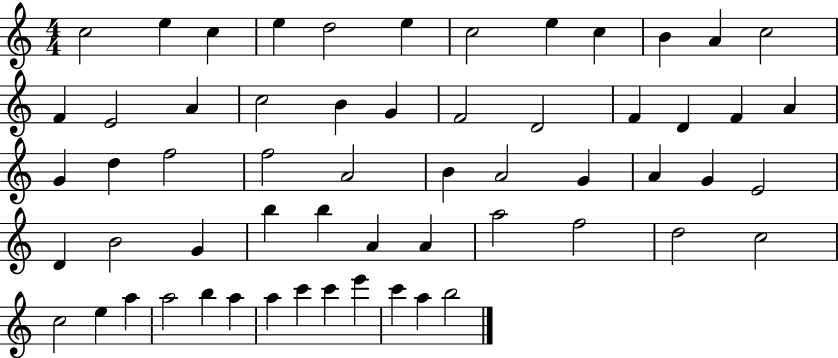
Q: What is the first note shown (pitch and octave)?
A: C5